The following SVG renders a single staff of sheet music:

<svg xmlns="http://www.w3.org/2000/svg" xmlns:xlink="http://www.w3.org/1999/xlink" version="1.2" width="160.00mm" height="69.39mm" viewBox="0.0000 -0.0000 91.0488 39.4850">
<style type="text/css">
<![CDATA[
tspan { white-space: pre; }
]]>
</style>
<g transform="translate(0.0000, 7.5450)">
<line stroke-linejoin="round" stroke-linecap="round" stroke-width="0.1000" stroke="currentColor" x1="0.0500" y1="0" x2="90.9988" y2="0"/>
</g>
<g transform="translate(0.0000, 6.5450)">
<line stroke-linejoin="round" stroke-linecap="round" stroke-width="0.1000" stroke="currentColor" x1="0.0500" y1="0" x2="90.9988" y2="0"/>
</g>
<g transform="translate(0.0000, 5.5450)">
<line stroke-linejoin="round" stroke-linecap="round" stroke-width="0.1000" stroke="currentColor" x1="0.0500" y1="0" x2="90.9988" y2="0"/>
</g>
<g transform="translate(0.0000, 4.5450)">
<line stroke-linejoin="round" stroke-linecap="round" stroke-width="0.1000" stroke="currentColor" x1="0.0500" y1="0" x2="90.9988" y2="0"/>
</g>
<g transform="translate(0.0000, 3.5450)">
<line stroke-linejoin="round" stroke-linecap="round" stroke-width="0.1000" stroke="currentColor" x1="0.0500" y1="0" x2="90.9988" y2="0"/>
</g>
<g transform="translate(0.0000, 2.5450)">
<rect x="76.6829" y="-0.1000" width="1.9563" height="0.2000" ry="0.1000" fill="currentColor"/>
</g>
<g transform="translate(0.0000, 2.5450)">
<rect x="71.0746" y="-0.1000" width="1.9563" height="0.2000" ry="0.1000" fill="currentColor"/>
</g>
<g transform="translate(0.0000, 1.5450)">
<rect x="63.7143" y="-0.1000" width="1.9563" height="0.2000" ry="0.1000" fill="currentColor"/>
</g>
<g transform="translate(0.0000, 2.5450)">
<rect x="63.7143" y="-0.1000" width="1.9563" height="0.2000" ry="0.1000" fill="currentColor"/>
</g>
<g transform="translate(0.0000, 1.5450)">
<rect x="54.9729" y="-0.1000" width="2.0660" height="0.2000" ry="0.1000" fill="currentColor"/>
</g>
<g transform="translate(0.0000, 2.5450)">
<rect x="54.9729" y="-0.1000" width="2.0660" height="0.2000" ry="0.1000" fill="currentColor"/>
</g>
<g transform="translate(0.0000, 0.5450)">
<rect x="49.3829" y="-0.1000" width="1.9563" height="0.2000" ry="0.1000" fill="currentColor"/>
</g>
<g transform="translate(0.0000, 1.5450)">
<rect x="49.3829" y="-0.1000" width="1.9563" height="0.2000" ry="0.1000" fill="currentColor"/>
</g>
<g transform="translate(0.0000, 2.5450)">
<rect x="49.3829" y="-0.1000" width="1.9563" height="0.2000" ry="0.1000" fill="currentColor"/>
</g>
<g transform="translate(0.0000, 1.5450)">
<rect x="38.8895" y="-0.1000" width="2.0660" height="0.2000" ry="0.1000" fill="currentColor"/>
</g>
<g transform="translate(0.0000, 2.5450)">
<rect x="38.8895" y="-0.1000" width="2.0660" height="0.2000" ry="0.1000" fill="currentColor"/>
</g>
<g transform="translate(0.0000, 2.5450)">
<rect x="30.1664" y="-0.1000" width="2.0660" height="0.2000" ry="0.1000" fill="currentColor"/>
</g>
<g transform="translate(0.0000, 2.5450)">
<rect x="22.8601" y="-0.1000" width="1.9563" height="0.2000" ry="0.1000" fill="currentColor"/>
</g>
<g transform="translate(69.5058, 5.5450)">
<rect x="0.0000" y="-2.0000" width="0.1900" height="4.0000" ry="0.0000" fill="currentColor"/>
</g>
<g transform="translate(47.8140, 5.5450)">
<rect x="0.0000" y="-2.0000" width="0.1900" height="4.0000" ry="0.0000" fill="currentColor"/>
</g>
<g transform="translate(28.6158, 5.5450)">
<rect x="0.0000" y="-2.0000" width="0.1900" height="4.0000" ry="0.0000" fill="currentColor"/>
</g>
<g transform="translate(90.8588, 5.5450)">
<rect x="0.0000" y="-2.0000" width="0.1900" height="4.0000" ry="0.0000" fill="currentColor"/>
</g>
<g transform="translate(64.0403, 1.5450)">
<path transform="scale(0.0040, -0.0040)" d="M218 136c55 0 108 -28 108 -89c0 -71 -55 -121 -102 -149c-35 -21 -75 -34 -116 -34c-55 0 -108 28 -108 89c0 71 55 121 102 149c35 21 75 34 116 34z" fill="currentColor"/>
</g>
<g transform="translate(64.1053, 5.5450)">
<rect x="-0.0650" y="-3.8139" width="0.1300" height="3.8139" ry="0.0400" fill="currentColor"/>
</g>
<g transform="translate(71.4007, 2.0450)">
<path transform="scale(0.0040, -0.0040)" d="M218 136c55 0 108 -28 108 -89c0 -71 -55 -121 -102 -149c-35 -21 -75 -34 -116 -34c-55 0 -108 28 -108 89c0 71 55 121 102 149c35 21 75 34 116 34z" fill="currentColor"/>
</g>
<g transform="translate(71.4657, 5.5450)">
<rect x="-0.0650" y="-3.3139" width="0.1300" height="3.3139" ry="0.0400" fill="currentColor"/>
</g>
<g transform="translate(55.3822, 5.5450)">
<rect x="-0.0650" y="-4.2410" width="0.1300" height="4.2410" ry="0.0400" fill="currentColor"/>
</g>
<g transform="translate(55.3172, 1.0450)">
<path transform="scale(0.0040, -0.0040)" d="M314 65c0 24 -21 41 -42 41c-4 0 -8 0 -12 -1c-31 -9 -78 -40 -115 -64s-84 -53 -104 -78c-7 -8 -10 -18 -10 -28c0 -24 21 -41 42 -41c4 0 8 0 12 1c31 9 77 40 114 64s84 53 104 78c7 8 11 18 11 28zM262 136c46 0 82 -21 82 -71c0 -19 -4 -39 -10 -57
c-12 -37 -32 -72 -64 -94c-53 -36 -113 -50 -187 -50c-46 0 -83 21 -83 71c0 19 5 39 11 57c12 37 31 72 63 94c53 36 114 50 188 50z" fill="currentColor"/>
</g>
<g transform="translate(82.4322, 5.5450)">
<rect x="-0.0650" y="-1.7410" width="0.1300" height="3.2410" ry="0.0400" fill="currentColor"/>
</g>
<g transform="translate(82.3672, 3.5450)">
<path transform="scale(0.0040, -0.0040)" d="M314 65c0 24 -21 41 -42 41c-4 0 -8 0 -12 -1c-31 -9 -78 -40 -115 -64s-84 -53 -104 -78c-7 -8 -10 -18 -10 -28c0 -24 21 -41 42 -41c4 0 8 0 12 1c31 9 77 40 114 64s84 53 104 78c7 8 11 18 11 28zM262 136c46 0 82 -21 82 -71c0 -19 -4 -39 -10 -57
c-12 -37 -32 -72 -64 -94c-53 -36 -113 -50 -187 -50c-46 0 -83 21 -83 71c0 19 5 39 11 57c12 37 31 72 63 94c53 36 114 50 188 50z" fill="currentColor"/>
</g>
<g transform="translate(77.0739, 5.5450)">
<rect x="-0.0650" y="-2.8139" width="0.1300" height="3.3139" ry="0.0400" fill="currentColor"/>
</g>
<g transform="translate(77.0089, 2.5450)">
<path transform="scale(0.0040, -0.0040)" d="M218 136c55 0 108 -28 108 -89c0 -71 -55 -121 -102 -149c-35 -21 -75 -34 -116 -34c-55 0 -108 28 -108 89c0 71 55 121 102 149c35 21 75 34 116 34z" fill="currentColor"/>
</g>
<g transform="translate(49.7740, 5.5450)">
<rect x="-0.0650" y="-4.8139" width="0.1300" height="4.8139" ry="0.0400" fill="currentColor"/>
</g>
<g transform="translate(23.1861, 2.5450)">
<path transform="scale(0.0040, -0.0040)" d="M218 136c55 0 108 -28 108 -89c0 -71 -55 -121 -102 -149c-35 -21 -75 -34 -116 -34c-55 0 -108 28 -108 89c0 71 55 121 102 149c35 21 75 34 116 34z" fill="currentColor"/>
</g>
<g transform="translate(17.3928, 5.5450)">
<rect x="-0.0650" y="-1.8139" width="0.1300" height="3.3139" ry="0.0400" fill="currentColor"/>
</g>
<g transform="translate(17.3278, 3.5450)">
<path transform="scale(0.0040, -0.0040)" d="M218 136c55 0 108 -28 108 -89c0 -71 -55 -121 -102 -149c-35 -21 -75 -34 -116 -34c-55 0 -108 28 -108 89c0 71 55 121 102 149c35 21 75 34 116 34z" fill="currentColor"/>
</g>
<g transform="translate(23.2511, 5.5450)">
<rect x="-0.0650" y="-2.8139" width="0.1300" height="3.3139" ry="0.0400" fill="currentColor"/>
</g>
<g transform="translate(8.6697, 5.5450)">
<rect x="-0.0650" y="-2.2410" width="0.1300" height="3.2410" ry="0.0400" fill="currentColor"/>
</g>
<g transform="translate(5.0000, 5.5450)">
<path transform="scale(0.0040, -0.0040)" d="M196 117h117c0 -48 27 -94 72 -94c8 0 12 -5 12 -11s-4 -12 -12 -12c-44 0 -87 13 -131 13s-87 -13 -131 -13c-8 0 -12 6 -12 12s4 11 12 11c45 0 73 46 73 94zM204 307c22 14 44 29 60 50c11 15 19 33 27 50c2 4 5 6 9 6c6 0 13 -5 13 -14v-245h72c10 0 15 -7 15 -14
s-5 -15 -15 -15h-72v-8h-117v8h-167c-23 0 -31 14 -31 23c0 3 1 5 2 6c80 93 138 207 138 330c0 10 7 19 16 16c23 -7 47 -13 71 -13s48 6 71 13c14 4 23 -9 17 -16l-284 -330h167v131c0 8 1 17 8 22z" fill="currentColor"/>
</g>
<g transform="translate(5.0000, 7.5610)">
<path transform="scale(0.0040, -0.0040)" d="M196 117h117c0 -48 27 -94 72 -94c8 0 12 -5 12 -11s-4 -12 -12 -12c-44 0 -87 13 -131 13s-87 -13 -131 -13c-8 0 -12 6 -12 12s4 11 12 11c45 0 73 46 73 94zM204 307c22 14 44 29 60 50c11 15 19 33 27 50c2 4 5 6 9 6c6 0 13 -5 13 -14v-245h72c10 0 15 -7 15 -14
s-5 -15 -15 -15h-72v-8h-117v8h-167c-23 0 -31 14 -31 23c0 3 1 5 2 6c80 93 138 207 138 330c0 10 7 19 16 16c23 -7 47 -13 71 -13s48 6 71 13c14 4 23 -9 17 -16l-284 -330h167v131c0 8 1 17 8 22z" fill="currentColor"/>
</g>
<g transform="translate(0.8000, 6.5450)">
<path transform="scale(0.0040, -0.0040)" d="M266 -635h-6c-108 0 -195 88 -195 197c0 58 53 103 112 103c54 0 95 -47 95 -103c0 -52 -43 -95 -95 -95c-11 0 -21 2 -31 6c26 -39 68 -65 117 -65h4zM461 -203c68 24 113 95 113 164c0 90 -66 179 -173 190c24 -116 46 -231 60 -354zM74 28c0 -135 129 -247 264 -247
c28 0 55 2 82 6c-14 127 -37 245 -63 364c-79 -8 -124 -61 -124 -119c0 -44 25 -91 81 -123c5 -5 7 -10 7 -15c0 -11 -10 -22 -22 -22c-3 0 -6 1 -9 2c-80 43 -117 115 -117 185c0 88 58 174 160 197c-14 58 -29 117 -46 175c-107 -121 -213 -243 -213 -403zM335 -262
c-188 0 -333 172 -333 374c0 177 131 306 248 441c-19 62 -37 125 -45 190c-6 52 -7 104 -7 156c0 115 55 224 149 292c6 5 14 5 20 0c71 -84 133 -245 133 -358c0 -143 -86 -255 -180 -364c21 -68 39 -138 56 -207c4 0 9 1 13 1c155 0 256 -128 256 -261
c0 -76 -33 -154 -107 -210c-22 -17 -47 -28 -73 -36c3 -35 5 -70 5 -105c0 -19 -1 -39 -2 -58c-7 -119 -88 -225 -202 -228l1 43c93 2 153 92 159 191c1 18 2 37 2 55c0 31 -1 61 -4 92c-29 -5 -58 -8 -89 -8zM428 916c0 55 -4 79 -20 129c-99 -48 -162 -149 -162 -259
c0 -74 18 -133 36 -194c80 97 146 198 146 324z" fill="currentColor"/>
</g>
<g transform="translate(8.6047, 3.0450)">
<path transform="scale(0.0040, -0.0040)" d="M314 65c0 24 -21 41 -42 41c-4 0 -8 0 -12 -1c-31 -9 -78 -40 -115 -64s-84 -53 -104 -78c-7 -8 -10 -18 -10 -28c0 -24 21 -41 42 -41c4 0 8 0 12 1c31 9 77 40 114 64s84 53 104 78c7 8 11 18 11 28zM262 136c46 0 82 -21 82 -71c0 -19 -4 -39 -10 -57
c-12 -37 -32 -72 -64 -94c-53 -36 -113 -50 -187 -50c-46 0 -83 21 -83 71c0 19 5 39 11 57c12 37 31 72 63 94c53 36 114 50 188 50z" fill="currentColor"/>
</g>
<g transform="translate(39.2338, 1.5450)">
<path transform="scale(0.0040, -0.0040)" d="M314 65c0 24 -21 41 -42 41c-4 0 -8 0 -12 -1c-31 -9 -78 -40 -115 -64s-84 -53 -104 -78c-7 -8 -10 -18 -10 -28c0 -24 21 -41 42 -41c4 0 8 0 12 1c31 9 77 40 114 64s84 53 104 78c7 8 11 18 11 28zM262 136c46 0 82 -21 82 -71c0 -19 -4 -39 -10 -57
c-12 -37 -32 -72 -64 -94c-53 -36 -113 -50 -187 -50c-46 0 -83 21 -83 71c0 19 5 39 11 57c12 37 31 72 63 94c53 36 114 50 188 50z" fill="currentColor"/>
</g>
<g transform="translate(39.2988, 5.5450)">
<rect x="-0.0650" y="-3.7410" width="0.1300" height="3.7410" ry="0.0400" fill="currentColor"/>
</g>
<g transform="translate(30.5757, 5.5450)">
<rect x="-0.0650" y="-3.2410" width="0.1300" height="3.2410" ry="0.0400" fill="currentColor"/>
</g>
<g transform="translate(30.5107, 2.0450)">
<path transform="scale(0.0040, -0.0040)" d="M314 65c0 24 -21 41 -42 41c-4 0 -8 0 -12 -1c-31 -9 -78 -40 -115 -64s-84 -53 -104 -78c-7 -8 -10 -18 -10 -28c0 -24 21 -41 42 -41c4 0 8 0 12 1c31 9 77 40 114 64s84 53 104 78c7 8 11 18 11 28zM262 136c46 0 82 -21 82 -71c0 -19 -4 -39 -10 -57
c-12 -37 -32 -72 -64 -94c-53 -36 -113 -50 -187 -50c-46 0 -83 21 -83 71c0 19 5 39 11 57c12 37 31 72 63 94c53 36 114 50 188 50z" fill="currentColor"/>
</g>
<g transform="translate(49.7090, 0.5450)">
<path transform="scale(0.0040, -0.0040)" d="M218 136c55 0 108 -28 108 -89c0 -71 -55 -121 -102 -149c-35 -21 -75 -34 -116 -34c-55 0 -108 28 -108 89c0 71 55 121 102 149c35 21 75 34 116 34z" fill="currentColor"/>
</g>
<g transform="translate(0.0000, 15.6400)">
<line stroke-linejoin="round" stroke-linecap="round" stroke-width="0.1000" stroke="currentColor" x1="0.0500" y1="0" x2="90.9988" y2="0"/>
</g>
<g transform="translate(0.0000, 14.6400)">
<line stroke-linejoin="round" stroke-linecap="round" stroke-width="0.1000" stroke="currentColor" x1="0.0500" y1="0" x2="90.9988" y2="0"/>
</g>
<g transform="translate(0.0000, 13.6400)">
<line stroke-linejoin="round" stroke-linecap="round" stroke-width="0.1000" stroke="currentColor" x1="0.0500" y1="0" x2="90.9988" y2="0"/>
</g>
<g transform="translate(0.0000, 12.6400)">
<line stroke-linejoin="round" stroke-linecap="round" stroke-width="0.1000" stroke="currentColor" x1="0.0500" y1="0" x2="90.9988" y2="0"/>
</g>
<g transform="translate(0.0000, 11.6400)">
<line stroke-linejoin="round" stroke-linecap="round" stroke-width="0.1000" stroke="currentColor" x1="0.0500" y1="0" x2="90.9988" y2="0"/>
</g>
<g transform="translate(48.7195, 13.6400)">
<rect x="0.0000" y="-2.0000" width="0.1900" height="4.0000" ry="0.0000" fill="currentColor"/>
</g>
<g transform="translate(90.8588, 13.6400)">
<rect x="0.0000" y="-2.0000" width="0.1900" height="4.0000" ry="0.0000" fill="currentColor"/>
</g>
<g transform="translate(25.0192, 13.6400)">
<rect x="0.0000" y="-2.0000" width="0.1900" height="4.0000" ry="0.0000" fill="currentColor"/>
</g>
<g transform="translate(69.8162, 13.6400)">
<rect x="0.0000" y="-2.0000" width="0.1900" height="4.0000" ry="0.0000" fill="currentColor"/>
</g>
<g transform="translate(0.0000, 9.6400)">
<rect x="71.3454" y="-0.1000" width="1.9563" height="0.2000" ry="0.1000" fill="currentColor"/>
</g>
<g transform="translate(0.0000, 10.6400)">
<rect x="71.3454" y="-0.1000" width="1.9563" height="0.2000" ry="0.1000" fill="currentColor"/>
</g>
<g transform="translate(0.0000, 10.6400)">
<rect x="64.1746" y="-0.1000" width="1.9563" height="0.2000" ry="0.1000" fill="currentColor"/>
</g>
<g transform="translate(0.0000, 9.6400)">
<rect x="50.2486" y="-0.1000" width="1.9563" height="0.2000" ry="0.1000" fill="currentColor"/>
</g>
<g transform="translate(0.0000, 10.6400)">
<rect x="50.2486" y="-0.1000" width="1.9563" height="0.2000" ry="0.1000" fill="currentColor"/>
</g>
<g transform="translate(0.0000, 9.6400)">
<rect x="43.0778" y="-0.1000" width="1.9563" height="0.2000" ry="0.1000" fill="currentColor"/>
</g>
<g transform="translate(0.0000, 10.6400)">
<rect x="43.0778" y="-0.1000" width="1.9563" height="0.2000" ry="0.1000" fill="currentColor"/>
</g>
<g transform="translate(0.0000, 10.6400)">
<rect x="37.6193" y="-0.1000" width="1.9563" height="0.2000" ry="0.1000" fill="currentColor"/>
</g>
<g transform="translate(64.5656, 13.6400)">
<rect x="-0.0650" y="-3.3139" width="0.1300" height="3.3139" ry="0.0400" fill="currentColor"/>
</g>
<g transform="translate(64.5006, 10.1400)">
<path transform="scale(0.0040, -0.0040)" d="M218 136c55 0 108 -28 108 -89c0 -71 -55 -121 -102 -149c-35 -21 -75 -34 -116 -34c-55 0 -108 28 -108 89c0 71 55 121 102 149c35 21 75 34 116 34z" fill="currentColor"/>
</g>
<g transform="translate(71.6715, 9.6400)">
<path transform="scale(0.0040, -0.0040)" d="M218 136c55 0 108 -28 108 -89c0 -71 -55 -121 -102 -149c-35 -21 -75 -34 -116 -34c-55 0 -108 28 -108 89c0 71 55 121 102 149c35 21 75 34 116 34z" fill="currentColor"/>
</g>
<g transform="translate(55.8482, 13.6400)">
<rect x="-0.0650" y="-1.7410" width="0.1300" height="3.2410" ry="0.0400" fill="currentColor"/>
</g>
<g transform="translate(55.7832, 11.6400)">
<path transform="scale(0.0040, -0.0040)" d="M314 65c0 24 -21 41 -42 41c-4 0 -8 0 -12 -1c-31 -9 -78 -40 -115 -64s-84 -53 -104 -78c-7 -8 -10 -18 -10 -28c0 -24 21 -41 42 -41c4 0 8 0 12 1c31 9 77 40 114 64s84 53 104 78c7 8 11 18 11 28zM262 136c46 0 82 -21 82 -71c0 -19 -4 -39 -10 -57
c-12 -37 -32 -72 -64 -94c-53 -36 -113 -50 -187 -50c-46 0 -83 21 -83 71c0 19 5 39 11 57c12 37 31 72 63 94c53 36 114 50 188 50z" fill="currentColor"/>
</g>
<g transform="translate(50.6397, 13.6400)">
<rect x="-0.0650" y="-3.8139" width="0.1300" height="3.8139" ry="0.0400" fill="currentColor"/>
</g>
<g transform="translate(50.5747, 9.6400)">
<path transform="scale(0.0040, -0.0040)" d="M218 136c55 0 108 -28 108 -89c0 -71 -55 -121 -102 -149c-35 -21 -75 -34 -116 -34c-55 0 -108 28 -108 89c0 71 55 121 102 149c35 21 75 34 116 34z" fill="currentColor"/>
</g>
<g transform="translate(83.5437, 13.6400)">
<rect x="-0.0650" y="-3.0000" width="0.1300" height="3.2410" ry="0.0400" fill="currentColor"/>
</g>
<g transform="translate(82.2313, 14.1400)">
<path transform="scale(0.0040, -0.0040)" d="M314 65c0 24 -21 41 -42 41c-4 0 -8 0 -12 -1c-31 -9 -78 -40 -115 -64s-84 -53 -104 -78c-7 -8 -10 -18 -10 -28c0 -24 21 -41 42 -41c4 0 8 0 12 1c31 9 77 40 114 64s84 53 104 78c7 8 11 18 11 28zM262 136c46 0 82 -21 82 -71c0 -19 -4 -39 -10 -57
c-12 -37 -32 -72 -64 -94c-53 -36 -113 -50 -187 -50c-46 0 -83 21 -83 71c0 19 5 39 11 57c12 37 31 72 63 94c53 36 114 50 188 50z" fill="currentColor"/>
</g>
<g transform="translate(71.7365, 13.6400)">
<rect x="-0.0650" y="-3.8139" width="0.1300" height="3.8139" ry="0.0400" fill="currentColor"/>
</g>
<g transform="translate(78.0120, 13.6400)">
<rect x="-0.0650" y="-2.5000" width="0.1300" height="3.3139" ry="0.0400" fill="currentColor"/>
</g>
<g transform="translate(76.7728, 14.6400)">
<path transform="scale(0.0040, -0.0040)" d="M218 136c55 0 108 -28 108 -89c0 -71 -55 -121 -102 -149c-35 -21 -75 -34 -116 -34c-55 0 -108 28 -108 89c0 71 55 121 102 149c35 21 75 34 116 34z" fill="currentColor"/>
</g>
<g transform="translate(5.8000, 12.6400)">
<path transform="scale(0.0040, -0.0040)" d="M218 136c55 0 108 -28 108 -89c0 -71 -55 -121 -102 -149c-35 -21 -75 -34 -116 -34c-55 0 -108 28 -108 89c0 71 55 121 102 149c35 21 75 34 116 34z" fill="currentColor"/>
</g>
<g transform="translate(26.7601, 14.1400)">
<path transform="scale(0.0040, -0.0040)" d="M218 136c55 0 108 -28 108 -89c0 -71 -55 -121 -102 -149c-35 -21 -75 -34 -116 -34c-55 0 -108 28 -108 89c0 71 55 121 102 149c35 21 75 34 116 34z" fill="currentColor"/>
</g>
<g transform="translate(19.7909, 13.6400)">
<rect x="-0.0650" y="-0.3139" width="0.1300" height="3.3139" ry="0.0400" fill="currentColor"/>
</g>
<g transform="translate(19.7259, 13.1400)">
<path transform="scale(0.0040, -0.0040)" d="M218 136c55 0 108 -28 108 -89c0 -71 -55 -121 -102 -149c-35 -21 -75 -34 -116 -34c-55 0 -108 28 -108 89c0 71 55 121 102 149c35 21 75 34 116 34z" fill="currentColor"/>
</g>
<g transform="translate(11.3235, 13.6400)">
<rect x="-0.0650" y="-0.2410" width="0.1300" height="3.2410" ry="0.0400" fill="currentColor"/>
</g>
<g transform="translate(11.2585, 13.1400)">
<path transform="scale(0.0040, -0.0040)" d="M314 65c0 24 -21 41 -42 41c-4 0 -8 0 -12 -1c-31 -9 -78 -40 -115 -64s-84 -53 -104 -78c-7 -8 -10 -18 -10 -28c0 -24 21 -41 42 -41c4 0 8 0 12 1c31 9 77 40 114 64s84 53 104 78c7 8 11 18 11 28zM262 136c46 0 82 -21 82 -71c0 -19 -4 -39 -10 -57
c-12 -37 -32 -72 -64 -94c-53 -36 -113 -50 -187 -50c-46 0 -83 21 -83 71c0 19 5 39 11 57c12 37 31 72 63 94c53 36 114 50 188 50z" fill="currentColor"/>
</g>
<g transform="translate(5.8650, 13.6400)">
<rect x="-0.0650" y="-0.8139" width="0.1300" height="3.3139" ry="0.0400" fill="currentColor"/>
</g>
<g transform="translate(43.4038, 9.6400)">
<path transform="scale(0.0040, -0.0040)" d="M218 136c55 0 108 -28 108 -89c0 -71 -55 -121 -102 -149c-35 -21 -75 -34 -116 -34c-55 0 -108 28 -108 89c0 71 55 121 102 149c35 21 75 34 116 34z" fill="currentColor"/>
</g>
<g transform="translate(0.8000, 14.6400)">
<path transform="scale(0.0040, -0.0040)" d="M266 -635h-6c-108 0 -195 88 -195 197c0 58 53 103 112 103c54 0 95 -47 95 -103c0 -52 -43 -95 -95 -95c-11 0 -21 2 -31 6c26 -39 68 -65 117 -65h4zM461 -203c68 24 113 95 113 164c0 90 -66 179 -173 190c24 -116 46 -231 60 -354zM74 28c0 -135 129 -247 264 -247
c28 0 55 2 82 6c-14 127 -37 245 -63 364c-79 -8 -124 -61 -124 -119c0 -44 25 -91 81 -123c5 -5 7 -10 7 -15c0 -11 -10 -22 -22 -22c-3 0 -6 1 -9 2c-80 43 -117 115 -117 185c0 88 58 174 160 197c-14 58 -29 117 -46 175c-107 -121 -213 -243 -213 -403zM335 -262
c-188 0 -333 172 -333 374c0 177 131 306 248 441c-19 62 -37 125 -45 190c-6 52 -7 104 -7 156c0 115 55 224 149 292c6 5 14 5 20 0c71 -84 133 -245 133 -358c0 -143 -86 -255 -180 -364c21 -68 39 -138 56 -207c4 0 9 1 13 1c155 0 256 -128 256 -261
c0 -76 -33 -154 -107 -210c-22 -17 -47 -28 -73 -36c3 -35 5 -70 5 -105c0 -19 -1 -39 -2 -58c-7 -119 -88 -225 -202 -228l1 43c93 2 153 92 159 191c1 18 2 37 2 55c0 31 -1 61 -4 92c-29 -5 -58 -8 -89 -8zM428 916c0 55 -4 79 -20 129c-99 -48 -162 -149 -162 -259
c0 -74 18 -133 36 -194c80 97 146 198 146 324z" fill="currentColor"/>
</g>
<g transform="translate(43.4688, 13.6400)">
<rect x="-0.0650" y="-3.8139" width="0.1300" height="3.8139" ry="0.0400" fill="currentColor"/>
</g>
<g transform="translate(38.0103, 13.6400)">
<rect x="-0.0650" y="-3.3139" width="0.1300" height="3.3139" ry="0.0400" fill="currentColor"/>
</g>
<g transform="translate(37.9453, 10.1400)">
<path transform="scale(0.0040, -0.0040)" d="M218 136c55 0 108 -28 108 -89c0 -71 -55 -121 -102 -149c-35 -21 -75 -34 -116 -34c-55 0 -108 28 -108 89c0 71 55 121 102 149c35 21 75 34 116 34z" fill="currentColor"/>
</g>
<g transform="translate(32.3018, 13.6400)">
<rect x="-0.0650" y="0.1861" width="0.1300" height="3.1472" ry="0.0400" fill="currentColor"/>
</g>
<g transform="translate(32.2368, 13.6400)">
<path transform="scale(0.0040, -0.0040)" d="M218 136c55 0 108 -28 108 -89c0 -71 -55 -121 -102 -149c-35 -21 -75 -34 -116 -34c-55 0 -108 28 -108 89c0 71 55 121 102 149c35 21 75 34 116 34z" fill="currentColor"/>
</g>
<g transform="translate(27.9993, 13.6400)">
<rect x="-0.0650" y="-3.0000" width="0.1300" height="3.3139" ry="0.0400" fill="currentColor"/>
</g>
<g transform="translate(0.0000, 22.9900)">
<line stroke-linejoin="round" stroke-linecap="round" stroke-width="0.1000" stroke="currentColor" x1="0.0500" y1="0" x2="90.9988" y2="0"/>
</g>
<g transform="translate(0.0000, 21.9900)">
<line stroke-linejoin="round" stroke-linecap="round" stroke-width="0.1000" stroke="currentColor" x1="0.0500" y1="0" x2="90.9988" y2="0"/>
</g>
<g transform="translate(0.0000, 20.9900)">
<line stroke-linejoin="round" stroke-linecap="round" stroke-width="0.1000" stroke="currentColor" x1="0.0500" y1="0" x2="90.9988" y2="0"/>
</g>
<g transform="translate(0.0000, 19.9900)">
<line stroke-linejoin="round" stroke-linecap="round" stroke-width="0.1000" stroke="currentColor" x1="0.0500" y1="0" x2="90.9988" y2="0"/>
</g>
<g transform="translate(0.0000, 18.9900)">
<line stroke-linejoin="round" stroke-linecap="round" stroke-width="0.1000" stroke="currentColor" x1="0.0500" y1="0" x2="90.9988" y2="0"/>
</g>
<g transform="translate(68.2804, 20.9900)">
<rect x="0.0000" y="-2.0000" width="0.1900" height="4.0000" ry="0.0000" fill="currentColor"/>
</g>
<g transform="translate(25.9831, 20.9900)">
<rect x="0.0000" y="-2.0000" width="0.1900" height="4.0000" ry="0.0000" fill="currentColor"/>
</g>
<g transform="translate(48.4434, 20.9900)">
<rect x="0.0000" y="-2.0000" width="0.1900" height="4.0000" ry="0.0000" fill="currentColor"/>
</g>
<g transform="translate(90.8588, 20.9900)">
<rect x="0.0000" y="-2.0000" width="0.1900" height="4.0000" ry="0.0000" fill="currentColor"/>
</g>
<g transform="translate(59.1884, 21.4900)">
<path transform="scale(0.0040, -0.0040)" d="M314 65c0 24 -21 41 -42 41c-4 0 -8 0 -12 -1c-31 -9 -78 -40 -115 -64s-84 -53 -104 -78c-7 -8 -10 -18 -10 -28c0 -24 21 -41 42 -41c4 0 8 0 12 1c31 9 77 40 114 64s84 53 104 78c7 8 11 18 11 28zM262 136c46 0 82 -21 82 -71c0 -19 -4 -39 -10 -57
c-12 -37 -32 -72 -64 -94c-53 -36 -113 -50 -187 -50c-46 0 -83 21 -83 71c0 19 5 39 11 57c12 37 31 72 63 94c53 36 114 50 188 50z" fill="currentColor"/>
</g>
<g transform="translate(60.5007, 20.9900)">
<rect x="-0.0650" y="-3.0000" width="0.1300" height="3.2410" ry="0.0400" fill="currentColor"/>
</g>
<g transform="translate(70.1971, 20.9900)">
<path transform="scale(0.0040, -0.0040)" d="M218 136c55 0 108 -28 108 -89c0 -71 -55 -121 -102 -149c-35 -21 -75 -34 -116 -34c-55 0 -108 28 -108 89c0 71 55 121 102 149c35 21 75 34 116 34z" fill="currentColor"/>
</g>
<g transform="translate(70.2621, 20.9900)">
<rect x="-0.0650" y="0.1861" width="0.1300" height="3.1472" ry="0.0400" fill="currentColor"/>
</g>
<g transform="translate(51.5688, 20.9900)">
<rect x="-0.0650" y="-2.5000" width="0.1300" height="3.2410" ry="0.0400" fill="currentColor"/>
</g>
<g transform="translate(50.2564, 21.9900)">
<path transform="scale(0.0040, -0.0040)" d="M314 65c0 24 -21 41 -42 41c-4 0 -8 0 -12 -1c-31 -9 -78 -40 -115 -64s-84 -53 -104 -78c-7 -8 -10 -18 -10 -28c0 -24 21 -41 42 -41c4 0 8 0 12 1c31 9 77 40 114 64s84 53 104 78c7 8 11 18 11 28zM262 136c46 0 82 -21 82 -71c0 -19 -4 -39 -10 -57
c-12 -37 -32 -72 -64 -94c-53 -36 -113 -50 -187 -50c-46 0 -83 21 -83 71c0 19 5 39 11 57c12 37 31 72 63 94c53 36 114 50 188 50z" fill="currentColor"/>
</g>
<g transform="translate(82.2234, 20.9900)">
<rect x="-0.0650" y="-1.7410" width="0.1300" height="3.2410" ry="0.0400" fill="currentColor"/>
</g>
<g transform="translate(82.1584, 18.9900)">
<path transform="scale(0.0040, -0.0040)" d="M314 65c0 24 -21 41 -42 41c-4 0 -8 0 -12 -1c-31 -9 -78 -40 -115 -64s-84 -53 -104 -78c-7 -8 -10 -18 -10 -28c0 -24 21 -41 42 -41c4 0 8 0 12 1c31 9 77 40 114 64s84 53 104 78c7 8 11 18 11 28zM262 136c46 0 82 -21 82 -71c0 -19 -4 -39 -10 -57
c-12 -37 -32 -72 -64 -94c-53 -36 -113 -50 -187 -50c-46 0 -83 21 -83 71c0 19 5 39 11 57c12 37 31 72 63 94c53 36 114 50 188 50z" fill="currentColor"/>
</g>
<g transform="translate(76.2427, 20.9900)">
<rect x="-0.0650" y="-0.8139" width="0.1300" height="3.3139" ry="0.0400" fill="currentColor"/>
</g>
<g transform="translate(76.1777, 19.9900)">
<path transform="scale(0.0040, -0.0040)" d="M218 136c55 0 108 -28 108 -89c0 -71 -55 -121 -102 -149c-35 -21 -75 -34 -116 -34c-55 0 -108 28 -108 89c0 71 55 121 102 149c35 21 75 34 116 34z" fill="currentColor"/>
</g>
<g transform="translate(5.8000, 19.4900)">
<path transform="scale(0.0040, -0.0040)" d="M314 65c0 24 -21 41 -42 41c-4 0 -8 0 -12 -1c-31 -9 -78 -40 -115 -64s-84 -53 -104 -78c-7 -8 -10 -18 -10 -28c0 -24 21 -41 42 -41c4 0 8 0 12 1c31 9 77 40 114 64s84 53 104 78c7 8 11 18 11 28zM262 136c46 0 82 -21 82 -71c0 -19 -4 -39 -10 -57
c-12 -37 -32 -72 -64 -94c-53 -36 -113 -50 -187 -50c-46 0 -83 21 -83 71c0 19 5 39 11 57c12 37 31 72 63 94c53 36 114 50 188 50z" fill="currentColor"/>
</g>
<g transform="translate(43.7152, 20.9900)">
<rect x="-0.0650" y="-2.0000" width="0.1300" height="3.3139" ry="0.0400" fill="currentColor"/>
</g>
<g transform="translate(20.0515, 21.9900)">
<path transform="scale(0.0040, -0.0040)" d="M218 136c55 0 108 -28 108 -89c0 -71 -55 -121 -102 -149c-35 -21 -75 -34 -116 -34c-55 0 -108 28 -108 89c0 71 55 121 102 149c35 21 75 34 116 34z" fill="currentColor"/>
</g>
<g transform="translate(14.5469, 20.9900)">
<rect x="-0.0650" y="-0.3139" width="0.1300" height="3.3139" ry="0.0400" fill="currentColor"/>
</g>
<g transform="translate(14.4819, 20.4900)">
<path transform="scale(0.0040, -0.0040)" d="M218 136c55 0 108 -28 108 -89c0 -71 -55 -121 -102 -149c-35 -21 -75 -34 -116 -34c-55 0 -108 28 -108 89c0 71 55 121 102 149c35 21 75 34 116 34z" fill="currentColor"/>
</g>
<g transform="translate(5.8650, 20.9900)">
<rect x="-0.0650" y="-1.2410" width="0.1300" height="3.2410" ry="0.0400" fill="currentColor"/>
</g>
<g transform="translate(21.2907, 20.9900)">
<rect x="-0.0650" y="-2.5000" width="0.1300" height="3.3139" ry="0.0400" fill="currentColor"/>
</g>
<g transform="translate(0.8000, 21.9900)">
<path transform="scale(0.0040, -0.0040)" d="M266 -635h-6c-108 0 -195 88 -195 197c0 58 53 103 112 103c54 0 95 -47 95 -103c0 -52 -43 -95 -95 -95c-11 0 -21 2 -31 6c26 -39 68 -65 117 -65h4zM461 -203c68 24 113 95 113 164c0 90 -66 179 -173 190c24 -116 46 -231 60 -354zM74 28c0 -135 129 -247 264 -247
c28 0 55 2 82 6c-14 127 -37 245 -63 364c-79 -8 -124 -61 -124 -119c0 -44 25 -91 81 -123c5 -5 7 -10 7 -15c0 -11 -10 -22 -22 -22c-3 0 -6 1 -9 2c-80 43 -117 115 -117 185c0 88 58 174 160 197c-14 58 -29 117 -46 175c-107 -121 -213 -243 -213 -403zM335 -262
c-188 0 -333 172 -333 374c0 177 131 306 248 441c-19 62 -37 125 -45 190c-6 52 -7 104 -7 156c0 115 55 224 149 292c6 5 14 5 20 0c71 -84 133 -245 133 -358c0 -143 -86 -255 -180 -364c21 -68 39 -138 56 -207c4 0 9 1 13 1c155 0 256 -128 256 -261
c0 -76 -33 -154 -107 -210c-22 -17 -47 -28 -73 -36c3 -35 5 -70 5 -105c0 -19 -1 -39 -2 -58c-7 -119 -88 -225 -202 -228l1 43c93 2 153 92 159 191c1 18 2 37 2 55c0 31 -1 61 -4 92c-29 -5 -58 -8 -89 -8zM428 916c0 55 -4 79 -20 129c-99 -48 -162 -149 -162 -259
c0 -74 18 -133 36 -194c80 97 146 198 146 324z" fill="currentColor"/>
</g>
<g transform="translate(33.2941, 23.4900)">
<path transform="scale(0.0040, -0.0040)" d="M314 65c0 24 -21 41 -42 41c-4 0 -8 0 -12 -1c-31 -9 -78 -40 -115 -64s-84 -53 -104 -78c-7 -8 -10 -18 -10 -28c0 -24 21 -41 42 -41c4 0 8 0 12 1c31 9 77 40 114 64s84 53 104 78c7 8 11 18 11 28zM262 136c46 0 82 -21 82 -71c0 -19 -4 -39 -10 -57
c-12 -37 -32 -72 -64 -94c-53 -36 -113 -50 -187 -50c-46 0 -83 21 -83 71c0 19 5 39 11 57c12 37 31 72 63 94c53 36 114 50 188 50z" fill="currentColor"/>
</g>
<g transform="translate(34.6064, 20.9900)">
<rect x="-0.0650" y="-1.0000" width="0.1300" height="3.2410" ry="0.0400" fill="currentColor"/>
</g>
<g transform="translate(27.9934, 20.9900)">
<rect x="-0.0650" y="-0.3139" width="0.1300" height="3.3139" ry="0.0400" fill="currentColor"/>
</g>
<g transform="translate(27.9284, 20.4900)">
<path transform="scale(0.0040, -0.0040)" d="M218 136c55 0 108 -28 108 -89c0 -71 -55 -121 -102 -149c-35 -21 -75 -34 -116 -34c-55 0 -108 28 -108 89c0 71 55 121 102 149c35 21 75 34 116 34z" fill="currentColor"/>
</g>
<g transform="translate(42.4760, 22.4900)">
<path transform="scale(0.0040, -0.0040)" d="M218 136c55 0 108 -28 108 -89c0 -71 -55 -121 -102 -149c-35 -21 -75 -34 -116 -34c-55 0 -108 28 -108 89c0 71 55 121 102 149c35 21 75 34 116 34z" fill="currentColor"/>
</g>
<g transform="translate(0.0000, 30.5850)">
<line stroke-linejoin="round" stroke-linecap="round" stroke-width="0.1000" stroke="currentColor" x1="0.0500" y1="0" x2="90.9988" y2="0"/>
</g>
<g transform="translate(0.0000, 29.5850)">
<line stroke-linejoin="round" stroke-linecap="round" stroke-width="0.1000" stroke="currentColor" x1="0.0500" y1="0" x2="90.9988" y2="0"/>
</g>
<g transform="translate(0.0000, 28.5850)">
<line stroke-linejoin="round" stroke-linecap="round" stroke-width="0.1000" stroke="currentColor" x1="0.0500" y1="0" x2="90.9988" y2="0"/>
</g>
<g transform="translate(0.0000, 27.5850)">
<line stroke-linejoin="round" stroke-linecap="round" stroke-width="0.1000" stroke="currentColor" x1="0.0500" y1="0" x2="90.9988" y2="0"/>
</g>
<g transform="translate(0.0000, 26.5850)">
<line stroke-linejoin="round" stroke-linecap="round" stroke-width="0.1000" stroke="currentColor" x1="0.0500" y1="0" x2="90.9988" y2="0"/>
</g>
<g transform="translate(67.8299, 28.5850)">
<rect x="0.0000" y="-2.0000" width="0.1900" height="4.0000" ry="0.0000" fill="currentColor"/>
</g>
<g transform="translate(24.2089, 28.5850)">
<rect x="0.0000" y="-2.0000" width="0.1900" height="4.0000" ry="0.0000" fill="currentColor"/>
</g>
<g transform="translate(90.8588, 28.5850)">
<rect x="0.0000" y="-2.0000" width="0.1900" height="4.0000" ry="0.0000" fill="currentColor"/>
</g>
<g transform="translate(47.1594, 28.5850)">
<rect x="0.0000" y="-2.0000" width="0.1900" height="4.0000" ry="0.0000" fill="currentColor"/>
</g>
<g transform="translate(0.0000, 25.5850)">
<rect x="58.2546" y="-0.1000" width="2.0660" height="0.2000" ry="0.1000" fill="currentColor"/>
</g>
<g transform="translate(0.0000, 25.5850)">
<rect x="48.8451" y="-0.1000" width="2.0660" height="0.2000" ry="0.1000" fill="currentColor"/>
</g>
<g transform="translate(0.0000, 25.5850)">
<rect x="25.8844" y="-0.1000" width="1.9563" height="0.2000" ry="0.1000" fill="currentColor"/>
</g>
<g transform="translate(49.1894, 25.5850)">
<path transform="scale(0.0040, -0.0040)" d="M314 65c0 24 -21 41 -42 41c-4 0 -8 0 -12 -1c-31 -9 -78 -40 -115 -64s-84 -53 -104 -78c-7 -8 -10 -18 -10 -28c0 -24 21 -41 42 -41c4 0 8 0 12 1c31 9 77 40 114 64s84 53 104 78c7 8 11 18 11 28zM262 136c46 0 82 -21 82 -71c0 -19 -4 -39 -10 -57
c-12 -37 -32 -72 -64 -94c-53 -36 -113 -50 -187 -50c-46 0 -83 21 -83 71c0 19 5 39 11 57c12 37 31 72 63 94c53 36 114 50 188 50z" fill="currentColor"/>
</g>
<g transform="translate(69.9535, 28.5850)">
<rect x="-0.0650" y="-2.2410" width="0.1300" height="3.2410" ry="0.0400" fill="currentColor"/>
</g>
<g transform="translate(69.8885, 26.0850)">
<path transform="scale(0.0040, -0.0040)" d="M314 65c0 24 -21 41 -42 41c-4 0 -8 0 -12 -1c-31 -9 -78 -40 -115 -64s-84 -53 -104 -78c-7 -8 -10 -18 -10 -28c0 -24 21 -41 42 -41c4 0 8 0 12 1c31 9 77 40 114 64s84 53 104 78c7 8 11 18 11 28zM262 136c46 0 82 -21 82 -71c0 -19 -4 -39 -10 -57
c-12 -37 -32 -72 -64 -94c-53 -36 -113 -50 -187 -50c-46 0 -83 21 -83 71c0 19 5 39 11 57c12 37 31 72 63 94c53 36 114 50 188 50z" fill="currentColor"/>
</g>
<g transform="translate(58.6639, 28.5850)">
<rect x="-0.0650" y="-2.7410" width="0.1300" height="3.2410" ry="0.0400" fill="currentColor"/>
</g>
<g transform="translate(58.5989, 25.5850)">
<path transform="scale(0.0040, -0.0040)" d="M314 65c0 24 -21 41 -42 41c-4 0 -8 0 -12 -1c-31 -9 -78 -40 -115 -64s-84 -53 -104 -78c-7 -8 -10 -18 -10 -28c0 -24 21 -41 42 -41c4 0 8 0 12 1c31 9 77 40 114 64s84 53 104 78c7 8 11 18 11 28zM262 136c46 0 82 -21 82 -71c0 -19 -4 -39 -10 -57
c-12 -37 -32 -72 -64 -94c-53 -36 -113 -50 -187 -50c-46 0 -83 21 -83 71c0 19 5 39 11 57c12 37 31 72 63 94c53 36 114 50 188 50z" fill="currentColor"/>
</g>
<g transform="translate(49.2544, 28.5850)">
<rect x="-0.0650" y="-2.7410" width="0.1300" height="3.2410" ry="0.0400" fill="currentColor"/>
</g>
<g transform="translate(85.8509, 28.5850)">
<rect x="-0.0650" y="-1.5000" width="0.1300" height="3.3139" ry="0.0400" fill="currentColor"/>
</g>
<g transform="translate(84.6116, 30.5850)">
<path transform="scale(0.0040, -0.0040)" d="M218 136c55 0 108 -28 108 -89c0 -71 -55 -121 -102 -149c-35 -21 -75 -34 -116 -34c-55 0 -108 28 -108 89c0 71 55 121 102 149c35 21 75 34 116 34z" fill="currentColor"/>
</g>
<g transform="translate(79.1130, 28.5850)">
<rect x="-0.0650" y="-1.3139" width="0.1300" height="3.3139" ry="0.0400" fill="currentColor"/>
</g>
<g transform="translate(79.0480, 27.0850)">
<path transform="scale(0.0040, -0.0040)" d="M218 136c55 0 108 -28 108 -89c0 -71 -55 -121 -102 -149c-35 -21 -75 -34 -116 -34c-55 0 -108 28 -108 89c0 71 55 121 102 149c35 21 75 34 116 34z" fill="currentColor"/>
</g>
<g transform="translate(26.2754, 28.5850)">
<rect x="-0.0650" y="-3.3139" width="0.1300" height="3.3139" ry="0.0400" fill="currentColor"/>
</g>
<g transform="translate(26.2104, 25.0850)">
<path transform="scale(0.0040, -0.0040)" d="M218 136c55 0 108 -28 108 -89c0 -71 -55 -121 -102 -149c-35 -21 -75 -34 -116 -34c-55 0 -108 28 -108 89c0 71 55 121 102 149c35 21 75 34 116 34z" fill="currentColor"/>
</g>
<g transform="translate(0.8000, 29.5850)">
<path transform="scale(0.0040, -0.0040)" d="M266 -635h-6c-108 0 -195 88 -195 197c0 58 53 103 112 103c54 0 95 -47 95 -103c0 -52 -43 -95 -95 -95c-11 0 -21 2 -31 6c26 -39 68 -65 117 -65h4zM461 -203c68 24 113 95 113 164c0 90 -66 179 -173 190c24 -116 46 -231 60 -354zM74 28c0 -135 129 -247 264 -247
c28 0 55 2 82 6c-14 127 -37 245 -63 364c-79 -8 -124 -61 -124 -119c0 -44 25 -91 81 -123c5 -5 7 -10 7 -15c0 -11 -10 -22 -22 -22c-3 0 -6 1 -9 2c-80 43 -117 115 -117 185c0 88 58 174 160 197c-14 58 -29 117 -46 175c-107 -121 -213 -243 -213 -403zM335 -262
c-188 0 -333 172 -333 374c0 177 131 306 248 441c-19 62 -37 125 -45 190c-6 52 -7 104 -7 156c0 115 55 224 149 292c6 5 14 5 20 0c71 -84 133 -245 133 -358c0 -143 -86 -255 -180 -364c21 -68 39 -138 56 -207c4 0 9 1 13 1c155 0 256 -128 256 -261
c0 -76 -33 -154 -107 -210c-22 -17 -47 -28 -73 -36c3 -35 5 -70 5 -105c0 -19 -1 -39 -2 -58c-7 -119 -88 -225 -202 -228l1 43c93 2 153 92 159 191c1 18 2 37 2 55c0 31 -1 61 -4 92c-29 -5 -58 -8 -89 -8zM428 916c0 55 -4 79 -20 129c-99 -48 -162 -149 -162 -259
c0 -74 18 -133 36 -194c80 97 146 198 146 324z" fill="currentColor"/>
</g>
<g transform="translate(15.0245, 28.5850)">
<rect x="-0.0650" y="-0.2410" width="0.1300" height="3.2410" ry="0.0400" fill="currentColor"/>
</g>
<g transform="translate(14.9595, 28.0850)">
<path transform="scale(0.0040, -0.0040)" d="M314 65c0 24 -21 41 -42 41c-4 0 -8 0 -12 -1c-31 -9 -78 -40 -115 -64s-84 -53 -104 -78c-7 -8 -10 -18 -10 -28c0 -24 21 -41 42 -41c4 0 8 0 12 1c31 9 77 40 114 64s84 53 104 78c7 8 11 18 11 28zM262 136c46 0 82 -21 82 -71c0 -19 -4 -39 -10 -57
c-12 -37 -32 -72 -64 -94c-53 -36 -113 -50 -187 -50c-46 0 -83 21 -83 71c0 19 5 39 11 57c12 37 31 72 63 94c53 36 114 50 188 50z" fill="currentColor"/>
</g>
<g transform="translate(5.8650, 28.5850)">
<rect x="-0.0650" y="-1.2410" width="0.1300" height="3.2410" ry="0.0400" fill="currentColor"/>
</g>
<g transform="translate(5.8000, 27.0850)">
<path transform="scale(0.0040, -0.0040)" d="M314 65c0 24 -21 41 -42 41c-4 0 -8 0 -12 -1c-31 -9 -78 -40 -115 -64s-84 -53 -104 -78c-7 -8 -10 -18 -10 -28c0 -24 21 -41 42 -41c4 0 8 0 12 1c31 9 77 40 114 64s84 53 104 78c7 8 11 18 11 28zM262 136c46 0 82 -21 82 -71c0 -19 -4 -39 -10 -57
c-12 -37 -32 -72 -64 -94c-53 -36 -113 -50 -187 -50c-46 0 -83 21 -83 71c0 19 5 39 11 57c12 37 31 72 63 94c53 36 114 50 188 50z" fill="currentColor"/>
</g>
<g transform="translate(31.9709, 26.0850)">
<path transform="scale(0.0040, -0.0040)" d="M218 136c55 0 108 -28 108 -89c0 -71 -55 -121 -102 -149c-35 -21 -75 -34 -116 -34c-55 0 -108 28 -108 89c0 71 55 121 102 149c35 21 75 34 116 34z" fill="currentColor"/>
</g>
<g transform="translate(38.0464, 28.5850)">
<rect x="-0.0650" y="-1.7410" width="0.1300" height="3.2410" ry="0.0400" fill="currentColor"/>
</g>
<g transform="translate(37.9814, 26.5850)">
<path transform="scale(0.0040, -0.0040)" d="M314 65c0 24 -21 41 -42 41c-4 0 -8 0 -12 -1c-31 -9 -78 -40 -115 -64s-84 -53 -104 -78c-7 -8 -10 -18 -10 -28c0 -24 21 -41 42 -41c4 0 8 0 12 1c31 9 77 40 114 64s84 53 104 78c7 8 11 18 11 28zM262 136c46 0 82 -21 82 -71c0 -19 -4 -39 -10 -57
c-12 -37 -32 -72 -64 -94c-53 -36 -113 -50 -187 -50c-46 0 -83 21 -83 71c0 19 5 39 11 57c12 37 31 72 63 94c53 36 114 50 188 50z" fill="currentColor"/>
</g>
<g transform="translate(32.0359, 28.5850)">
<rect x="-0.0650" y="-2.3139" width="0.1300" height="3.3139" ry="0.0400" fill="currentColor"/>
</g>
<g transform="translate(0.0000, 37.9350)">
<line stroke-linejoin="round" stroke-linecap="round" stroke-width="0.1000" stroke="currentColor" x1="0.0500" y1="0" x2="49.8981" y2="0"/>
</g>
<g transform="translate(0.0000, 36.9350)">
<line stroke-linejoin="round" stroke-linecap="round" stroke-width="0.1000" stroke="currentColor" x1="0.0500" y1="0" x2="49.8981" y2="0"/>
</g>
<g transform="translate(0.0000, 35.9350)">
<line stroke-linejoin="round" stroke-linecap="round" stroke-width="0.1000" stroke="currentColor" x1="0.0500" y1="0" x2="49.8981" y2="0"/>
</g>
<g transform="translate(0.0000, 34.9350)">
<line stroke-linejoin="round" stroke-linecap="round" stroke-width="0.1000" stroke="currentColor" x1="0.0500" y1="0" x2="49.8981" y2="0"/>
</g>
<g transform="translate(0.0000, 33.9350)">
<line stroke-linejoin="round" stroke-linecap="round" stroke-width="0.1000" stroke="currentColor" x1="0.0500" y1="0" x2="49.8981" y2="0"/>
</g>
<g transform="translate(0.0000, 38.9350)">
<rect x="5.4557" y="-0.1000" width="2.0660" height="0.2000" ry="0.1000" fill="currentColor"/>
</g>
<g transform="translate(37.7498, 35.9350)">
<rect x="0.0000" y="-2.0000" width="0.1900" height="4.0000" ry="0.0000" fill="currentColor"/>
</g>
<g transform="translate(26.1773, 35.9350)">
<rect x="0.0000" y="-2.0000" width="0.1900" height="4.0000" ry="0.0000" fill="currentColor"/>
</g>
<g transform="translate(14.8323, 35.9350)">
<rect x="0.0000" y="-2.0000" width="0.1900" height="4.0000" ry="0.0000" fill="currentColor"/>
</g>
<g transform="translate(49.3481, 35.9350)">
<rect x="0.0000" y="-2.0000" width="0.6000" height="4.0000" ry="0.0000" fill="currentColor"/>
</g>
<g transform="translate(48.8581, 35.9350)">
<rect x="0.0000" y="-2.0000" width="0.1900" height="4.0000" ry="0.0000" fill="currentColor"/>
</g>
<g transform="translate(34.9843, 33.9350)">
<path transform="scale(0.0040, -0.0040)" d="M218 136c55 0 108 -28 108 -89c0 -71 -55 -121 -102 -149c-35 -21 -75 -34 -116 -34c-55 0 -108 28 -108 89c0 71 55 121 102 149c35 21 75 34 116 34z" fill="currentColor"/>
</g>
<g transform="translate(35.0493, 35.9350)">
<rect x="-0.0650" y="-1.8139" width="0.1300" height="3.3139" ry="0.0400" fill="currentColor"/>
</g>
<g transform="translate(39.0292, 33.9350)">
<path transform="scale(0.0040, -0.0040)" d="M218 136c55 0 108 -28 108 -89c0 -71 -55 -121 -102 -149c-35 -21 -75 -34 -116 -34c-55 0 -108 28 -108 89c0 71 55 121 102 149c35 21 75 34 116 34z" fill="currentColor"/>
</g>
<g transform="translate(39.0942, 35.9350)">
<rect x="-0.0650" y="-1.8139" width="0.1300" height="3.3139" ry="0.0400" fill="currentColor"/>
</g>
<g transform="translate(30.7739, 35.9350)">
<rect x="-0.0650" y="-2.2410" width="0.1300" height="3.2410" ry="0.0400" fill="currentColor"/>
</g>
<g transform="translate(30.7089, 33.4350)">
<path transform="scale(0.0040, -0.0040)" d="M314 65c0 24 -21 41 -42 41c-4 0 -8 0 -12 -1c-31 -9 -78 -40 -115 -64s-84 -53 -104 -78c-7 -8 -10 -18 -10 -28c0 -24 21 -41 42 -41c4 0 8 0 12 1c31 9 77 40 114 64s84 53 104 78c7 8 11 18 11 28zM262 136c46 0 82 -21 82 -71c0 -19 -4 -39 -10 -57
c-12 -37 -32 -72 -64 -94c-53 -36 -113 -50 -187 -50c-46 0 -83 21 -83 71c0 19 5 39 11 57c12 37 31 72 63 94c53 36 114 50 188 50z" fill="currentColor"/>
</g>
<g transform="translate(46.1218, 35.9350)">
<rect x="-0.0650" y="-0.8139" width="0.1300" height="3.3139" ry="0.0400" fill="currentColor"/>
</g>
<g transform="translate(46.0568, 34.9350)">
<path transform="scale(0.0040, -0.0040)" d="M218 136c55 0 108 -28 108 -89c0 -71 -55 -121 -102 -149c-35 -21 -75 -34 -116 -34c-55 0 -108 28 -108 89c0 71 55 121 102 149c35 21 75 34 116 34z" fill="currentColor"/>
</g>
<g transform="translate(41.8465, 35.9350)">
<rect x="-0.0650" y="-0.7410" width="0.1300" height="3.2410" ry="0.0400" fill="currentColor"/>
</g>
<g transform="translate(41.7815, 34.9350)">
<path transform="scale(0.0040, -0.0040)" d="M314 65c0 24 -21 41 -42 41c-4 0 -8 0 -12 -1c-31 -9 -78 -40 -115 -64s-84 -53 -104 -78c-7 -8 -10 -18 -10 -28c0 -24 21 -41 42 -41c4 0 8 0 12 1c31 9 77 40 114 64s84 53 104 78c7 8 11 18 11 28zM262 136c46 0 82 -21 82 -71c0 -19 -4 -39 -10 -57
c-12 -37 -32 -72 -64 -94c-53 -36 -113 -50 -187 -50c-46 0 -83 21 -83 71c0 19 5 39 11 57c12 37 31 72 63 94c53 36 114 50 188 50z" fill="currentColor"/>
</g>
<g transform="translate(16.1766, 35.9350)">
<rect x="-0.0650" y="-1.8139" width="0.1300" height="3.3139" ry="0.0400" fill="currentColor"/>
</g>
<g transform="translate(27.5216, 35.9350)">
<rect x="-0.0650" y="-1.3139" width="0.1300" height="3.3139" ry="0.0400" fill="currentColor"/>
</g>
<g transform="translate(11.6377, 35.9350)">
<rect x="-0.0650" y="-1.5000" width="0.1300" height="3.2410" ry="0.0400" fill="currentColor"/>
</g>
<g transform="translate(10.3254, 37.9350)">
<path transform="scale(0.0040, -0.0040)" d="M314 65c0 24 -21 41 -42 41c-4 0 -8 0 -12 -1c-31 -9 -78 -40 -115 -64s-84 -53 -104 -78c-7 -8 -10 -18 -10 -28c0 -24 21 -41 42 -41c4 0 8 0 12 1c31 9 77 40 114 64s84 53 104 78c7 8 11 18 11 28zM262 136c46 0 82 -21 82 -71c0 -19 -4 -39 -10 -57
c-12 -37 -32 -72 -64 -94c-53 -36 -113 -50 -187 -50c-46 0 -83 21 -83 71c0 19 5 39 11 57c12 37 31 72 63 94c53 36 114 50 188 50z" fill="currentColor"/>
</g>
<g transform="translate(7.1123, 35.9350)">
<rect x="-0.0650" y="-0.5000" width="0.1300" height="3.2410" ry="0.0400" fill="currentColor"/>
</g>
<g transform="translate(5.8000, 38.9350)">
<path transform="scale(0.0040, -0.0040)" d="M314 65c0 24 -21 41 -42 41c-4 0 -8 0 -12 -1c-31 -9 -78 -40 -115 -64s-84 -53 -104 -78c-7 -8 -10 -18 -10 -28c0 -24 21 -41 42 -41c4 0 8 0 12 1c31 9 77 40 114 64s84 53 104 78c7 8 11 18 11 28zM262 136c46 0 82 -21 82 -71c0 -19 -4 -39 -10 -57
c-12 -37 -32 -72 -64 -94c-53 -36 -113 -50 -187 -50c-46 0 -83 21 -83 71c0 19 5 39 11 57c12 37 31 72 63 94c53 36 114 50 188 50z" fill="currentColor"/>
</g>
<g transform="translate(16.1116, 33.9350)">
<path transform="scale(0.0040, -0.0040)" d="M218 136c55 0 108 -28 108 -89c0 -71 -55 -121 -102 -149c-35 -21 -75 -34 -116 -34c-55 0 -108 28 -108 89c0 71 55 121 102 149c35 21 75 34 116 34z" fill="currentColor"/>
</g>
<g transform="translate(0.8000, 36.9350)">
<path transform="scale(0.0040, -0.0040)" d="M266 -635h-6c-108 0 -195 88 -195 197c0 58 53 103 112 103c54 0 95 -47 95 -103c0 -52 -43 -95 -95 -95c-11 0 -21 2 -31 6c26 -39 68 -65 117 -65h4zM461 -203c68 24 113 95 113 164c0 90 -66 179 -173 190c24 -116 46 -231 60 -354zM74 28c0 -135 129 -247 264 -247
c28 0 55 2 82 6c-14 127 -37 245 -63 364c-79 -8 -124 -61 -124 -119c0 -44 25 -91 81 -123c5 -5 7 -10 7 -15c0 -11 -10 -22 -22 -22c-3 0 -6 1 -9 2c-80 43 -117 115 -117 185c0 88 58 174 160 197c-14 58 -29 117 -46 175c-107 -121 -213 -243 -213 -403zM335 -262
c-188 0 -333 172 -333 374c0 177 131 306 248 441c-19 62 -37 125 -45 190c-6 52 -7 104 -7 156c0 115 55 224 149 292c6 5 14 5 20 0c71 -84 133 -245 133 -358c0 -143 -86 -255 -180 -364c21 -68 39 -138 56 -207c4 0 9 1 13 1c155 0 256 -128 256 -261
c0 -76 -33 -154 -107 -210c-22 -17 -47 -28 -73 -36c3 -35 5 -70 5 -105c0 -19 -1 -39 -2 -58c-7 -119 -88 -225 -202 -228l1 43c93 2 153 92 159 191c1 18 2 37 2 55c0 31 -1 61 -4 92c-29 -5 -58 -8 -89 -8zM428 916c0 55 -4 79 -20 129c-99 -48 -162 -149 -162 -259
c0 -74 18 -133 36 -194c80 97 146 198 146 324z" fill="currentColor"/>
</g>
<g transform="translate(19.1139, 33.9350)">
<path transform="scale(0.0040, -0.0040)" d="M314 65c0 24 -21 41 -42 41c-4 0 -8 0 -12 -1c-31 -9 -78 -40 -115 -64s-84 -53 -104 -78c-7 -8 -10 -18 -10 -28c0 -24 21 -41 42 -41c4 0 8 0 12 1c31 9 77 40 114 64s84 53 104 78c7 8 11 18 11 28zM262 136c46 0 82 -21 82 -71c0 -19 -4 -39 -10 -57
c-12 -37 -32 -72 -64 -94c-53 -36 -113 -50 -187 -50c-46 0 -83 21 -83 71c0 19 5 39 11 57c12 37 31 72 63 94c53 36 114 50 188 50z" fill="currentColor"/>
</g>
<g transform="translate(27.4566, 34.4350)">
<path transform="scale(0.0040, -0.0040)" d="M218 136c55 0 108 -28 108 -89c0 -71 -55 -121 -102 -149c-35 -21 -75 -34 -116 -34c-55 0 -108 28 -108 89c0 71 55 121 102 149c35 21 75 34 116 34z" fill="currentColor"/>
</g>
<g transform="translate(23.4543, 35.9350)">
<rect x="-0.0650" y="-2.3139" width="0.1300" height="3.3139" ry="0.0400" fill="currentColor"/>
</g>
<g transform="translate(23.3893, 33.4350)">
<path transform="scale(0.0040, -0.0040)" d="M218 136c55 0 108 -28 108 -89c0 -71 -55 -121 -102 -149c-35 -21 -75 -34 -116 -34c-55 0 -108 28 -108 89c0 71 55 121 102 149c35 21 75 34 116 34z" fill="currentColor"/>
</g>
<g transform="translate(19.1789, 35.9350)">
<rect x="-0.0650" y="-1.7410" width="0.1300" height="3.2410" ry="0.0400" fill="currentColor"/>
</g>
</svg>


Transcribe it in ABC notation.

X:1
T:
M:4/4
L:1/8
K:C
g4 f2 a2 | b4 c'4 | e'2 d'4 c'2 | b2 a2 f4 |
d2 c4 c2 | A2 B2 b2 c'2 | c'2 f4 b2 | c'2 G2 A4 |
e4 c2 G2 | c2 D4 F2 | G4 A4 | B2 d2 f4 |
e4 c4 | b2 g2 f4 | a4 a4 | g4 e2 E2 |
C4 E4 | f2 f4 g2 | e2 g4 f2 | f2 d4 d2 |]